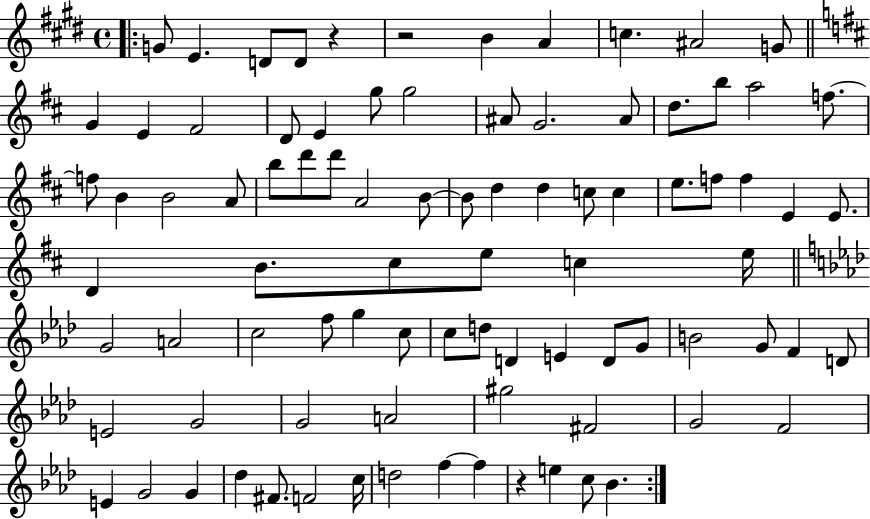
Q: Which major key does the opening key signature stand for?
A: E major